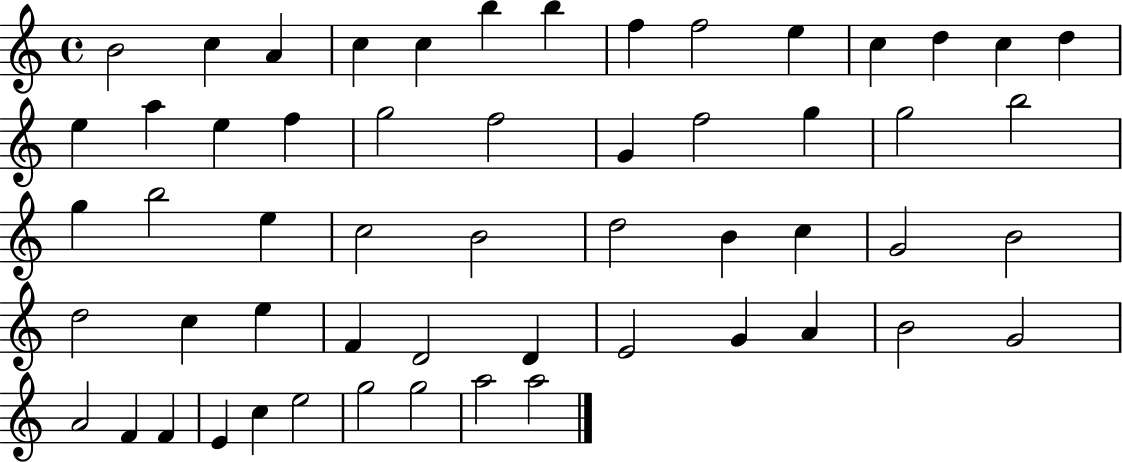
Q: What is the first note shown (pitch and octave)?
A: B4